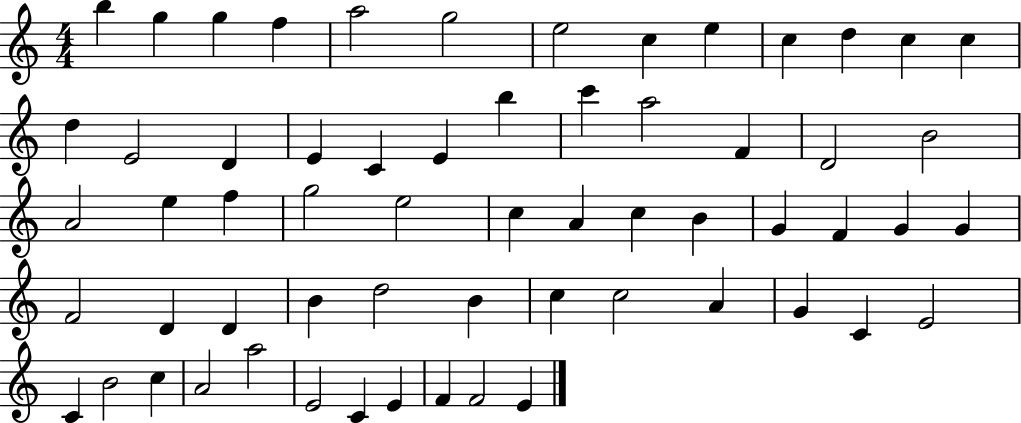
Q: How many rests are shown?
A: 0